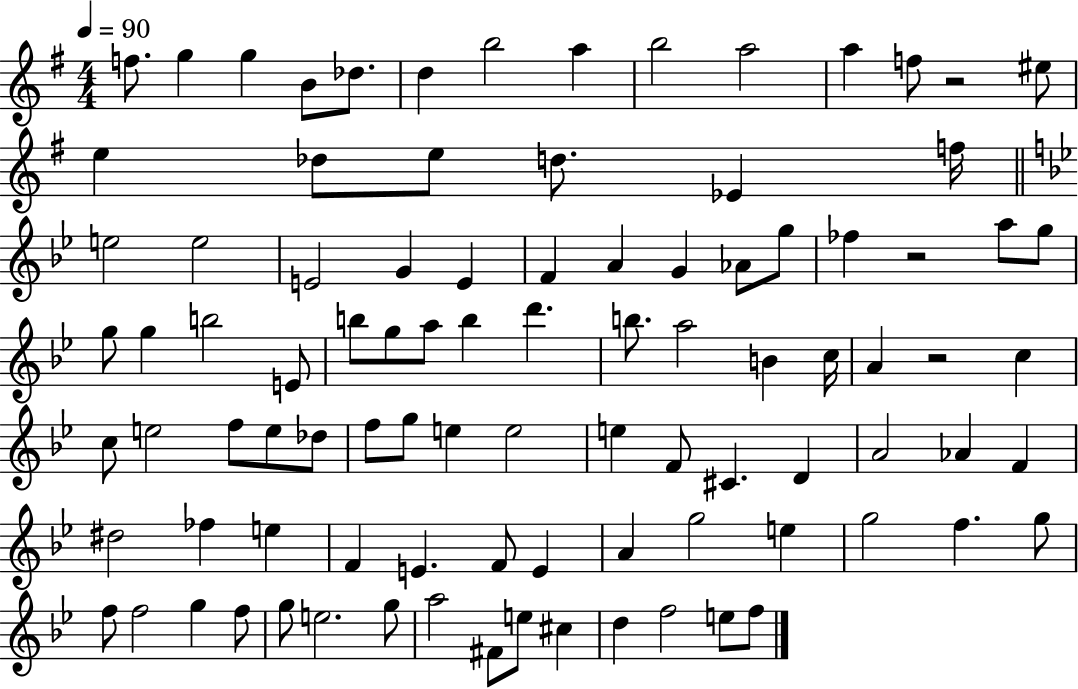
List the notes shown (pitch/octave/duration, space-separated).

F5/e. G5/q G5/q B4/e Db5/e. D5/q B5/h A5/q B5/h A5/h A5/q F5/e R/h E#5/e E5/q Db5/e E5/e D5/e. Eb4/q F5/s E5/h E5/h E4/h G4/q E4/q F4/q A4/q G4/q Ab4/e G5/e Fb5/q R/h A5/e G5/e G5/e G5/q B5/h E4/e B5/e G5/e A5/e B5/q D6/q. B5/e. A5/h B4/q C5/s A4/q R/h C5/q C5/e E5/h F5/e E5/e Db5/e F5/e G5/e E5/q E5/h E5/q F4/e C#4/q. D4/q A4/h Ab4/q F4/q D#5/h Fb5/q E5/q F4/q E4/q. F4/e E4/q A4/q G5/h E5/q G5/h F5/q. G5/e F5/e F5/h G5/q F5/e G5/e E5/h. G5/e A5/h F#4/e E5/e C#5/q D5/q F5/h E5/e F5/e